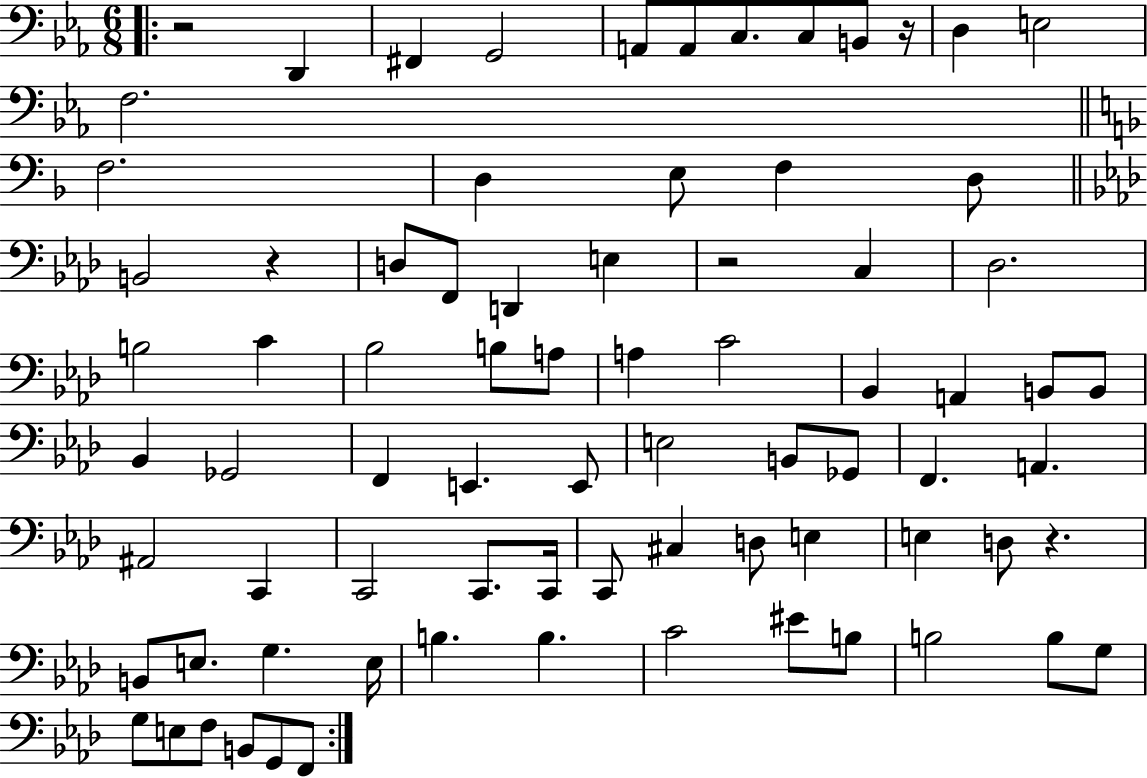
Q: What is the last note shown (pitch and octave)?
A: F2